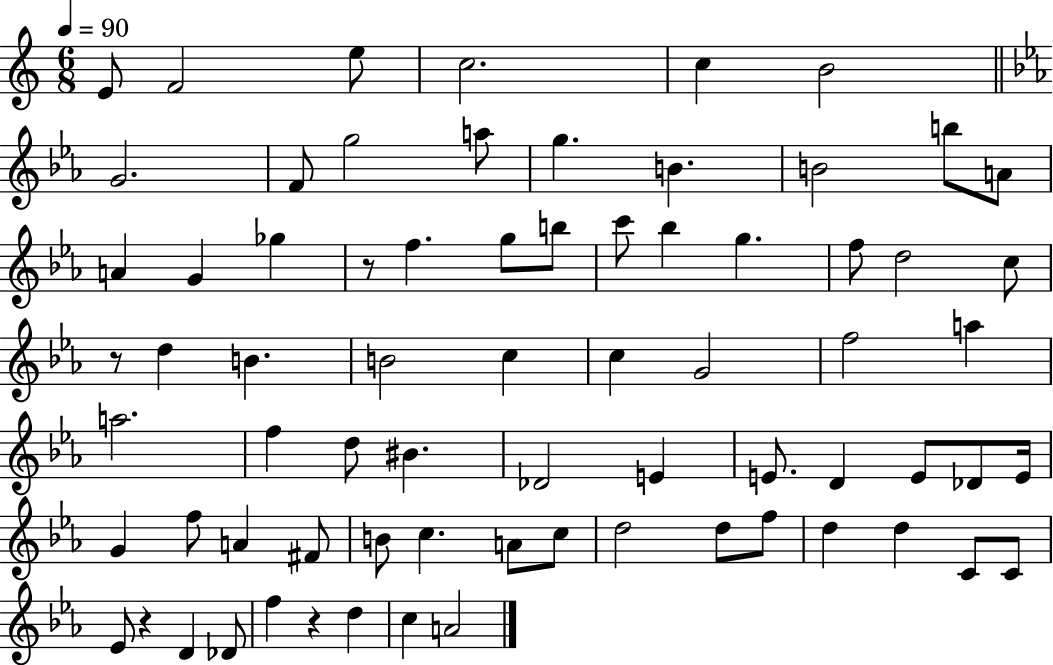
E4/e F4/h E5/e C5/h. C5/q B4/h G4/h. F4/e G5/h A5/e G5/q. B4/q. B4/h B5/e A4/e A4/q G4/q Gb5/q R/e F5/q. G5/e B5/e C6/e Bb5/q G5/q. F5/e D5/h C5/e R/e D5/q B4/q. B4/h C5/q C5/q G4/h F5/h A5/q A5/h. F5/q D5/e B#4/q. Db4/h E4/q E4/e. D4/q E4/e Db4/e E4/s G4/q F5/e A4/q F#4/e B4/e C5/q. A4/e C5/e D5/h D5/e F5/e D5/q D5/q C4/e C4/e Eb4/e R/q D4/q Db4/e F5/q R/q D5/q C5/q A4/h